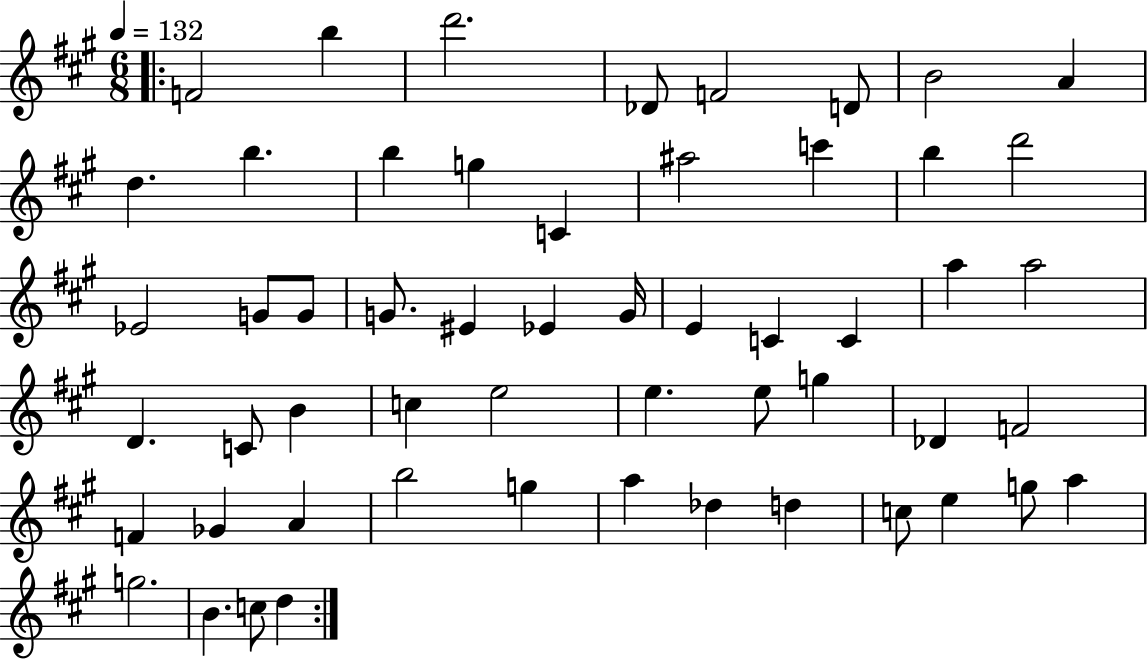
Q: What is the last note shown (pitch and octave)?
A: D5